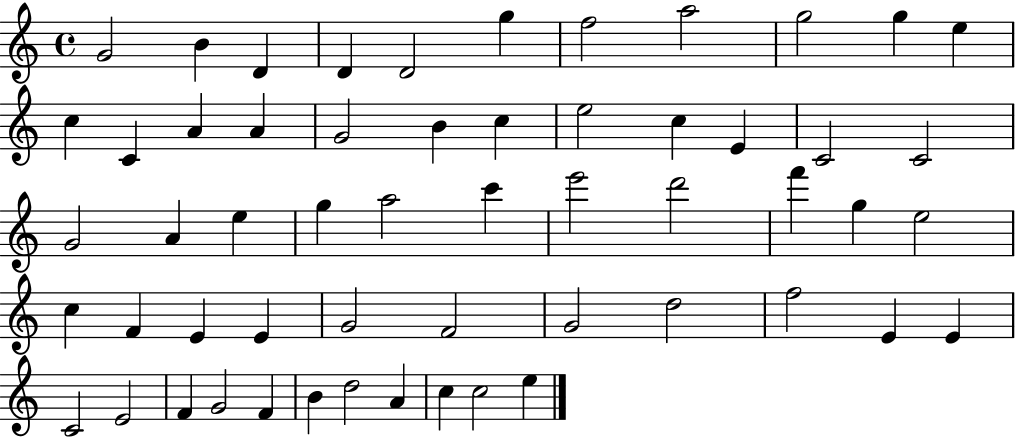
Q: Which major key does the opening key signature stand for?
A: C major